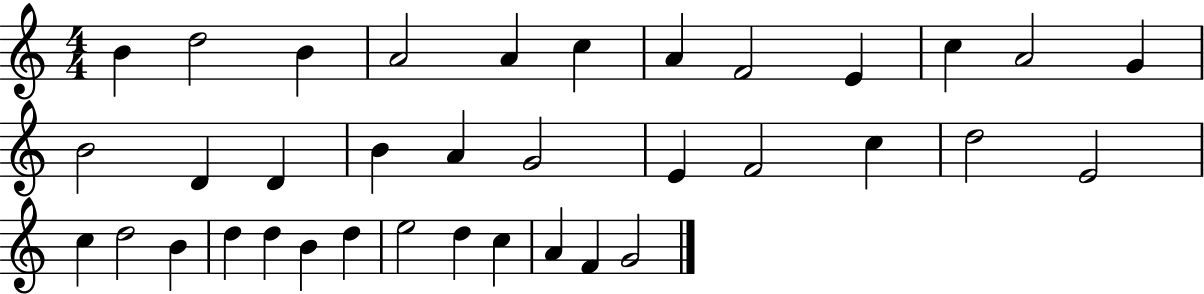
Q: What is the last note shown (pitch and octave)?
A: G4